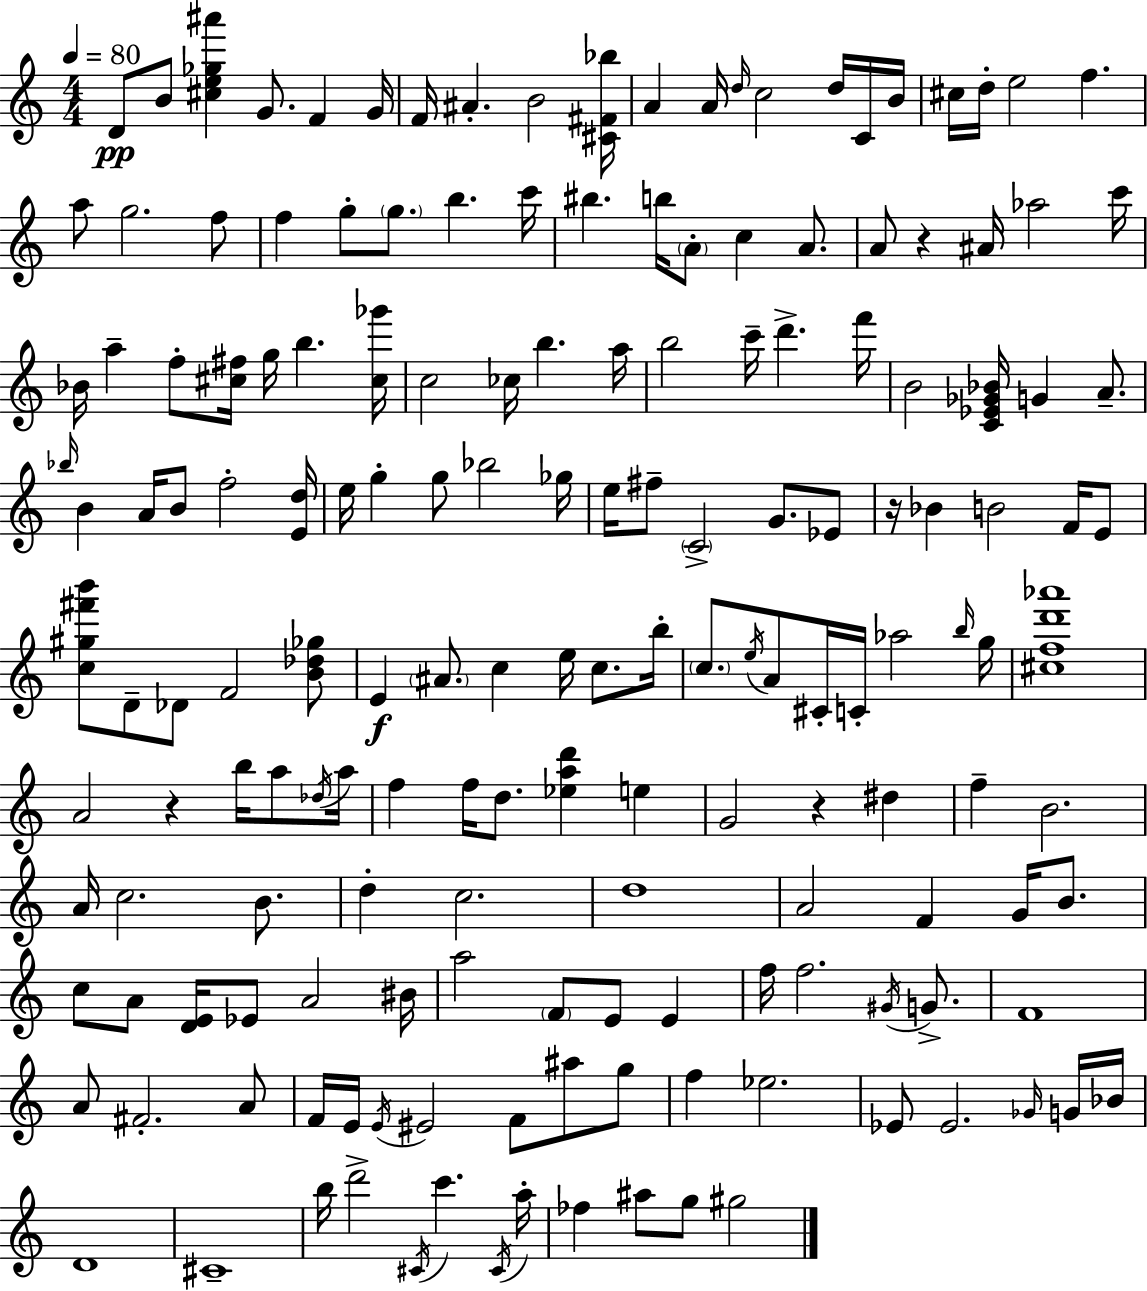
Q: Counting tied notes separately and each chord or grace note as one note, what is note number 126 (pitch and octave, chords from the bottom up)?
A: A4